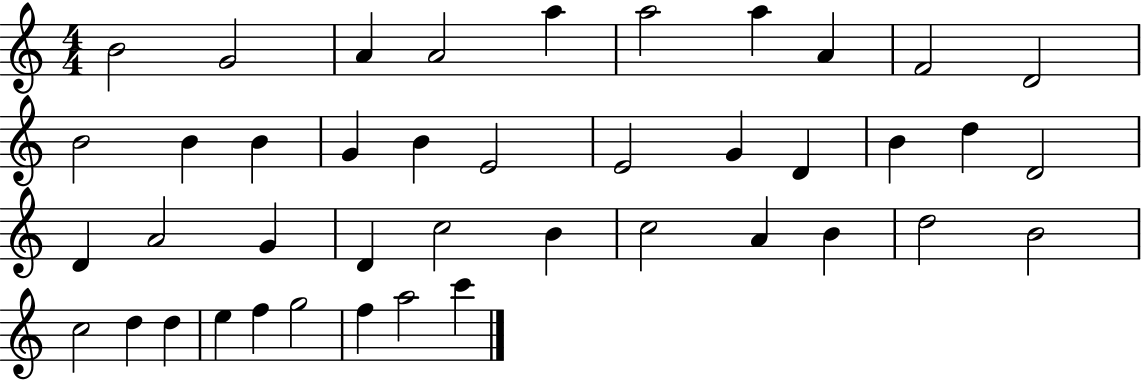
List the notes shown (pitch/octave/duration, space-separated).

B4/h G4/h A4/q A4/h A5/q A5/h A5/q A4/q F4/h D4/h B4/h B4/q B4/q G4/q B4/q E4/h E4/h G4/q D4/q B4/q D5/q D4/h D4/q A4/h G4/q D4/q C5/h B4/q C5/h A4/q B4/q D5/h B4/h C5/h D5/q D5/q E5/q F5/q G5/h F5/q A5/h C6/q